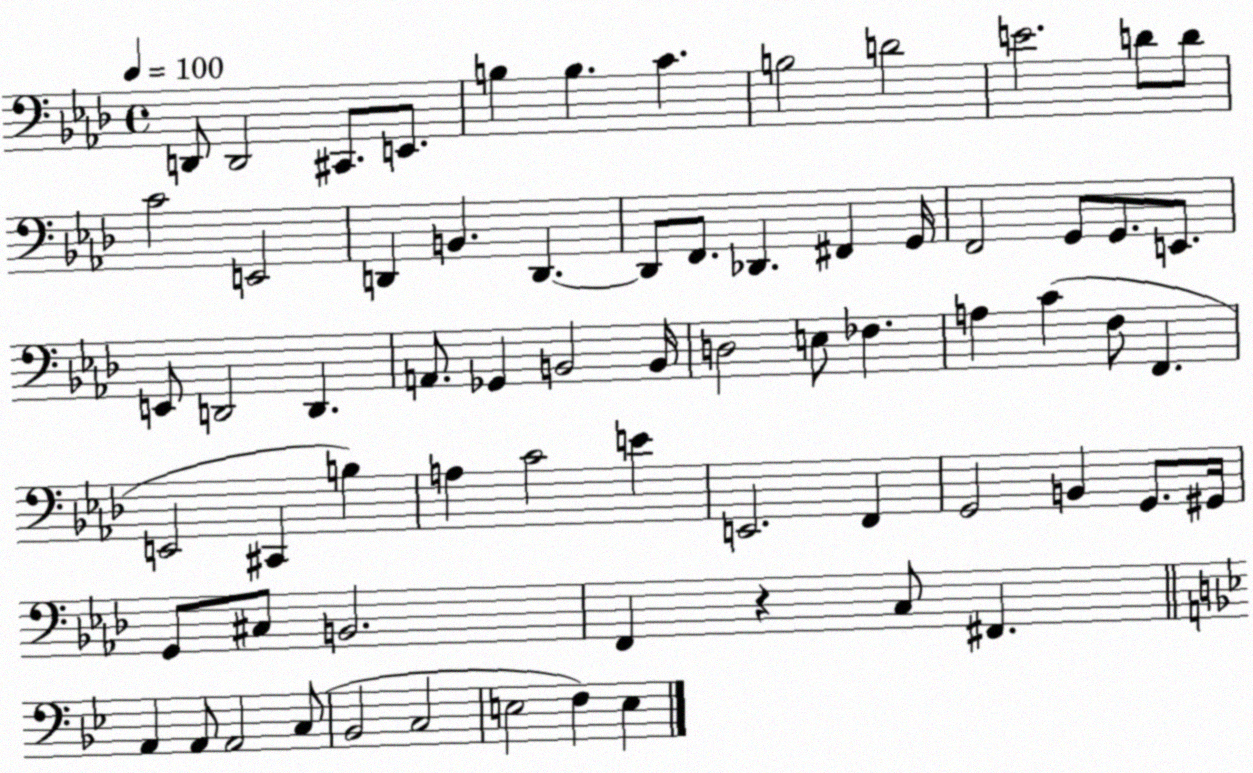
X:1
T:
M:C
L:1/8
Q:1/4=100
K:Ab clef=bass
=D,, =D,,4 ^C,,3/2 =E,,3/2 | =B,2 =B,3 C3 | =B,4 =D4 | =E6 =D =D |
C4 =E,,4 | =D,,2 =B,,3 =D,,3- | =D,, F,,3/2 _D,,3 ^F,,2 G,,/2 | F,,4 G,, G,,3/2 =E,,3/2 |
=E,, =D,,4 =D,,3 | =A,,3/2 _G,,2 =B,,4 =B,,/2 | =D,4 =E, _F,3 | =A,2 (C2 F, F,,3 |
=E,,4 ^C,,2 =B,2) | =A,2 C4 =E2 | =E,,6 F,,2 | G,,4 =B,,2 G,,3/2 ^G,,/2 |
G,, ^C, =B,,6 | F,,2 z2 C, ^F,,3 ||
K:Bb clef=bass
A,,2 A,, A,,4 (C, | B,,4 C,4 | =E,4 F,2) =E,2 |]